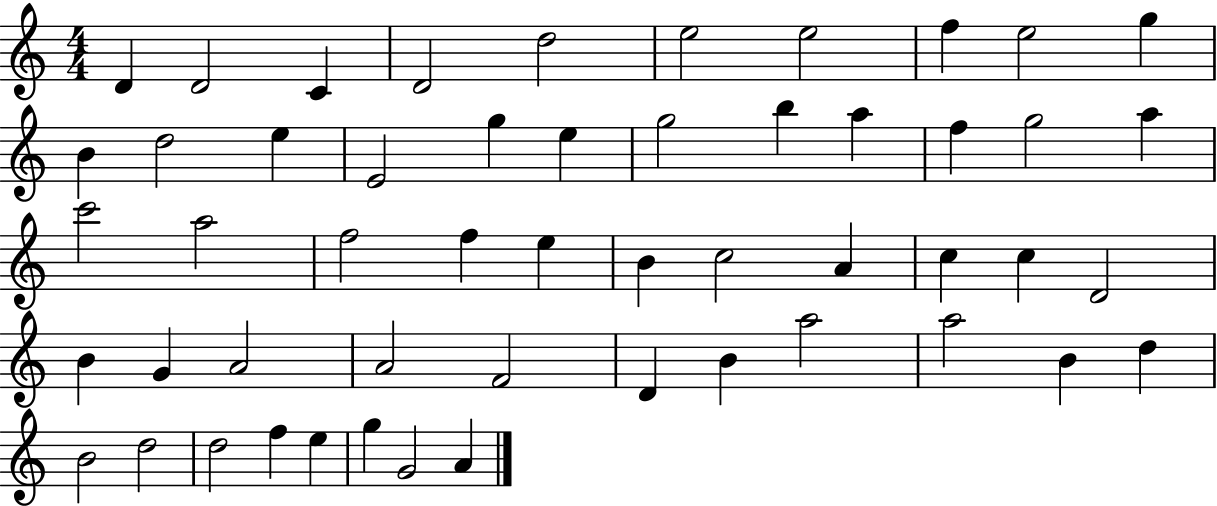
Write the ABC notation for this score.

X:1
T:
M:4/4
L:1/8
K:C
D2 D4 C2 | D4 d4 | e4 e4 | f2 e4 g2 |
B2 d4 e2 | E4 g2 e2 | g4 b2 a2 | f2 g4 a2 |
c'4 a4 | f4 f2 e2 | B2 c4 A2 | c2 c2 D4 |
B2 G2 A4 | A4 F4 | D2 B2 a4 | a4 B2 d2 |
B4 d4 | d4 f2 e2 | g2 G4 A2 |]